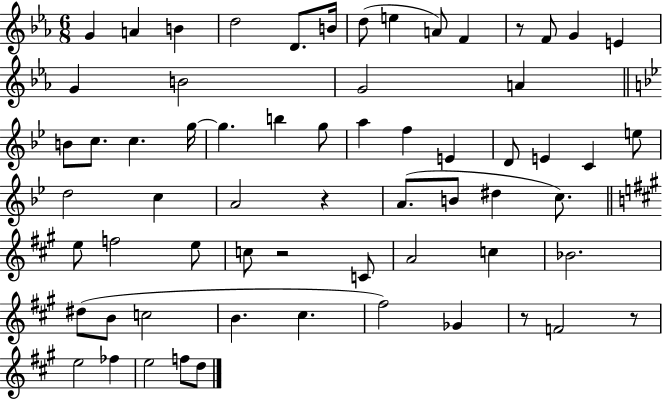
{
  \clef treble
  \numericTimeSignature
  \time 6/8
  \key ees \major
  g'4 a'4 b'4 | d''2 d'8. b'16 | d''8( e''4 a'8) f'4 | r8 f'8 g'4 e'4 | \break g'4 b'2 | g'2 a'4 | \bar "||" \break \key bes \major b'8 c''8. c''4. g''16~ | g''4. b''4 g''8 | a''4 f''4 e'4 | d'8 e'4 c'4 e''8 | \break d''2 c''4 | a'2 r4 | a'8.( b'8 dis''4 c''8.) | \bar "||" \break \key a \major e''8 f''2 e''8 | c''8 r2 c'8 | a'2 c''4 | bes'2. | \break dis''8( b'8 c''2 | b'4. cis''4. | fis''2) ges'4 | r8 f'2 r8 | \break e''2 fes''4 | e''2 f''8 d''8 | \bar "|."
}